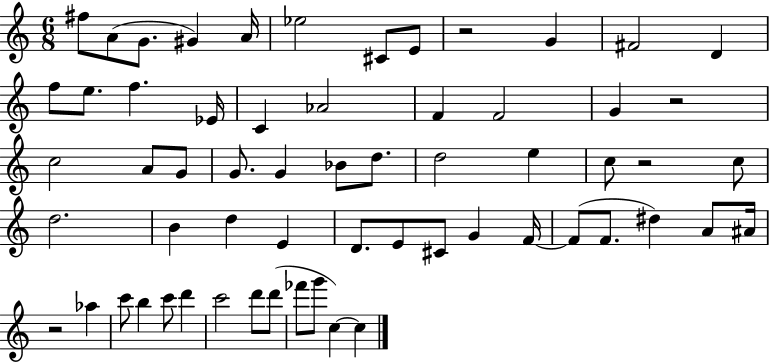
X:1
T:
M:6/8
L:1/8
K:C
^f (A G3/2 ^G2) A/2 | _e4 ^C =E | z4 G2 | ^F4 D2 |
f e3/2 f3 _E/2 | C2 _A4 | F2 F4 | G2 z4 |
c4 A G | G3/2 G2 _B d3/2 | d4 e2 | c z4 c |
d6 | B2 d2 E2 | D3/2 E ^C G2 F/2- | (F F3/2 ^d2) A ^A/2 |
z4 _a2 | c' b2 c' d'2 | c'4 d' (d' | _f' g' c2-) c2 |]